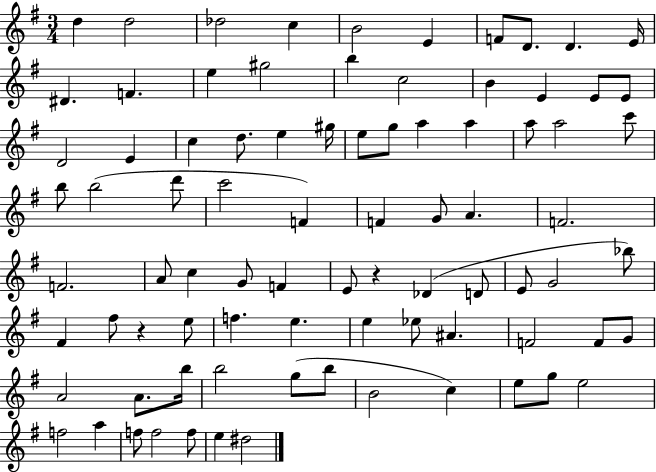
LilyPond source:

{
  \clef treble
  \numericTimeSignature
  \time 3/4
  \key g \major
  d''4 d''2 | des''2 c''4 | b'2 e'4 | f'8 d'8. d'4. e'16 | \break dis'4. f'4. | e''4 gis''2 | b''4 c''2 | b'4 e'4 e'8 e'8 | \break d'2 e'4 | c''4 d''8. e''4 gis''16 | e''8 g''8 a''4 a''4 | a''8 a''2 c'''8 | \break b''8 b''2( d'''8 | c'''2 f'4) | f'4 g'8 a'4. | f'2. | \break f'2. | a'8 c''4 g'8 f'4 | e'8 r4 des'4( d'8 | e'8 g'2 bes''8) | \break fis'4 fis''8 r4 e''8 | f''4. e''4. | e''4 ees''8 ais'4. | f'2 f'8 g'8 | \break a'2 a'8. b''16 | b''2 g''8( b''8 | b'2 c''4) | e''8 g''8 e''2 | \break f''2 a''4 | f''8 f''2 f''8 | e''4 dis''2 | \bar "|."
}